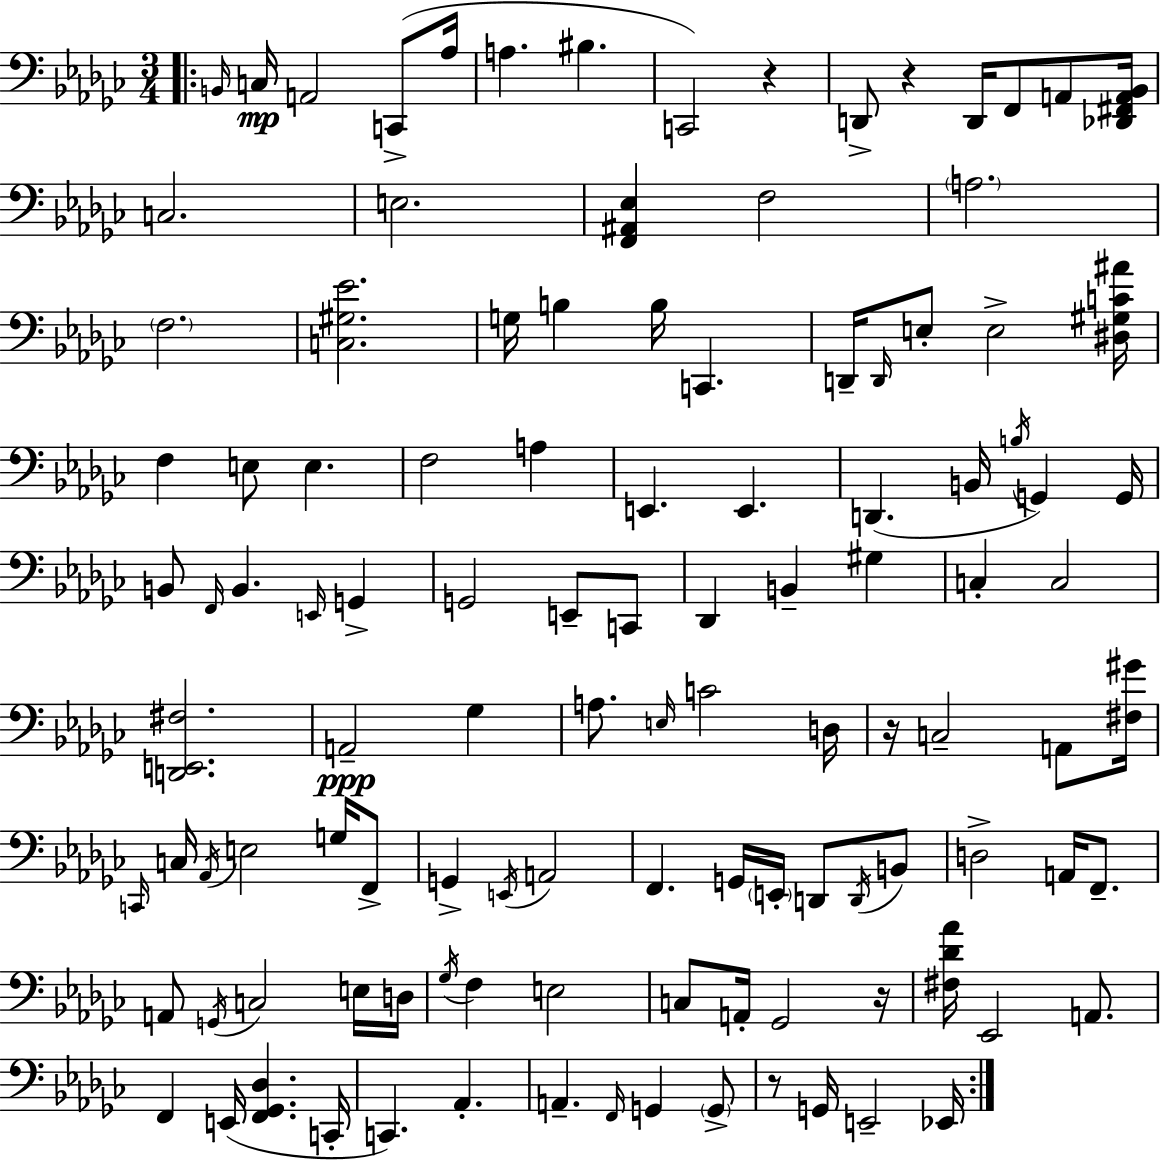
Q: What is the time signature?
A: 3/4